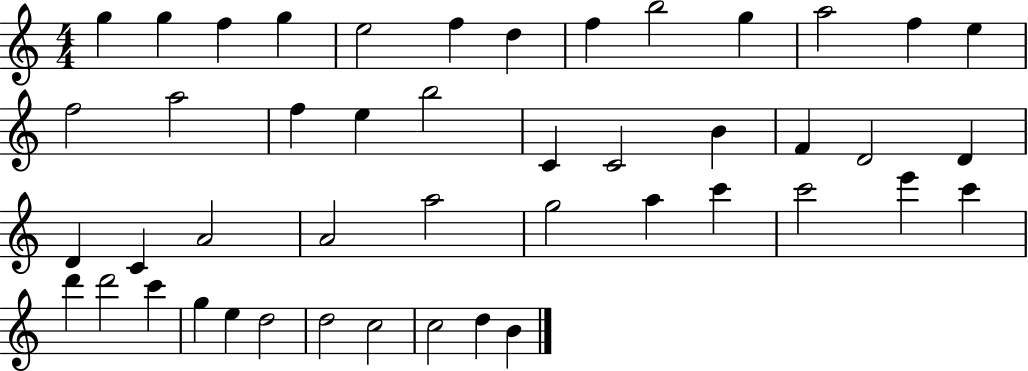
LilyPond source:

{
  \clef treble
  \numericTimeSignature
  \time 4/4
  \key c \major
  g''4 g''4 f''4 g''4 | e''2 f''4 d''4 | f''4 b''2 g''4 | a''2 f''4 e''4 | \break f''2 a''2 | f''4 e''4 b''2 | c'4 c'2 b'4 | f'4 d'2 d'4 | \break d'4 c'4 a'2 | a'2 a''2 | g''2 a''4 c'''4 | c'''2 e'''4 c'''4 | \break d'''4 d'''2 c'''4 | g''4 e''4 d''2 | d''2 c''2 | c''2 d''4 b'4 | \break \bar "|."
}